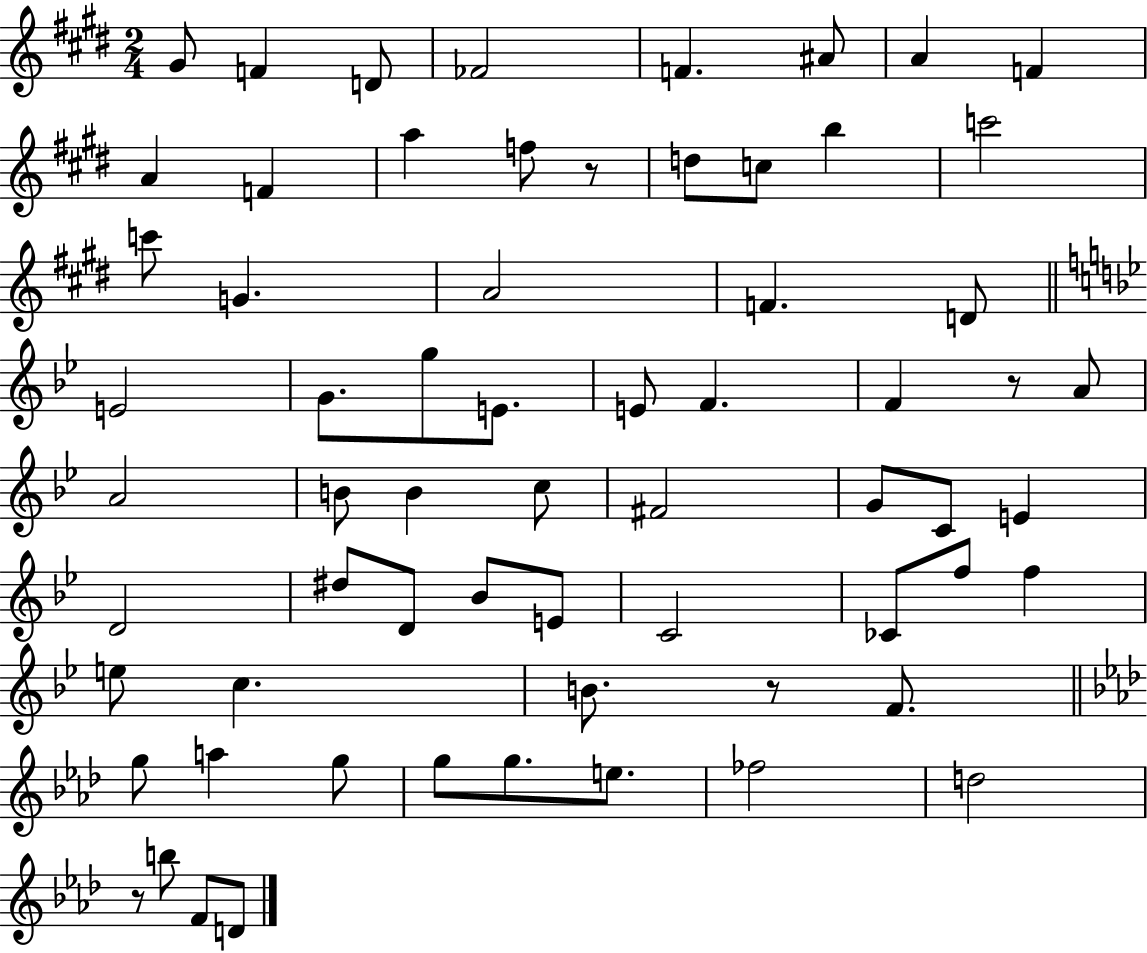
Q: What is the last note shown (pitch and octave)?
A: D4